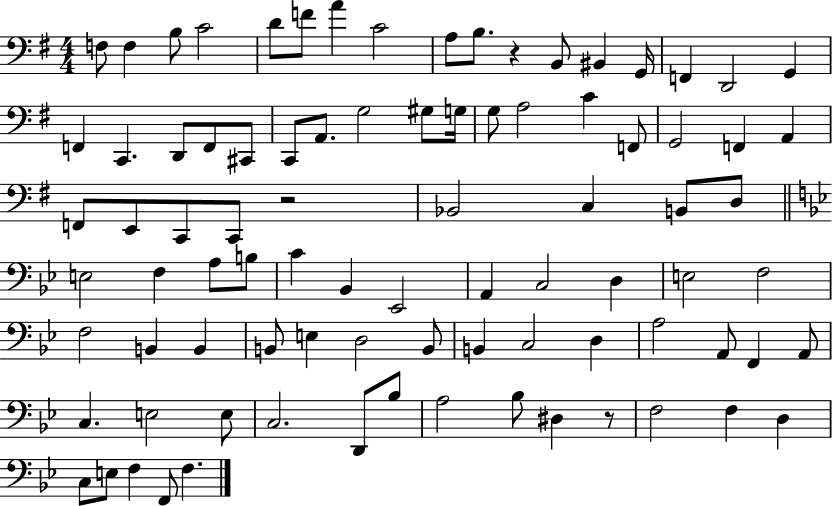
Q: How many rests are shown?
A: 3